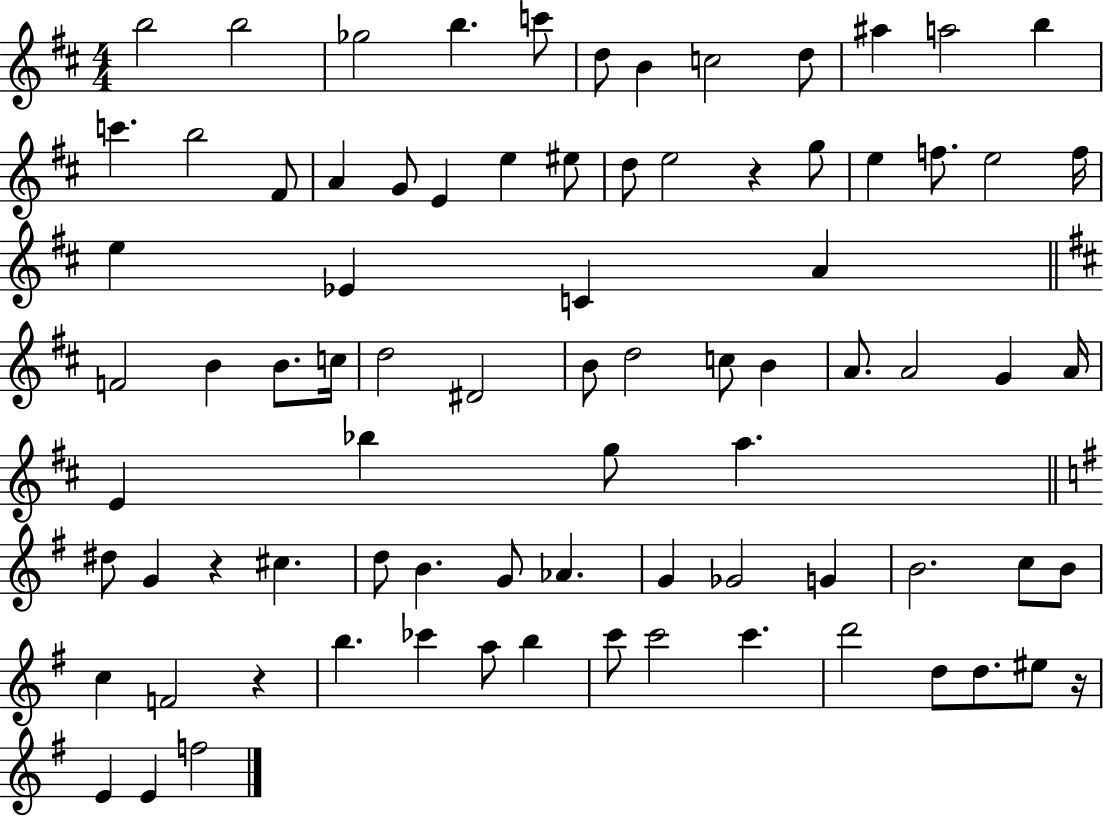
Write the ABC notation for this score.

X:1
T:
M:4/4
L:1/8
K:D
b4 b4 | _g4 b3 =c' | d B2 =c4 d | ^a2 =a4 b2 |
=c'3 b4 F | A2 G E2 e2 ^e | d e4 z2 g | e2 =f3/2 e4 =f/2 |
e2 _E2 =C2 A2 ||
K:D
=F4 B2 B3/2 =c/2 | d4 ^D4 | B d4 =c B2 | A3/2 A4 G2 A/2 |
E2 _b2 g a3 ||
K:G
^d G2 z2 ^c3 | d B3 G _A3 | G2 _G4 =G2 | B6 c B |
c2 =F4 z2 | b3 _c'2 a b2 | c' c'4 c'3 | d'4 d d3/2 ^e z/2 |
E2 E2 =f4 |]